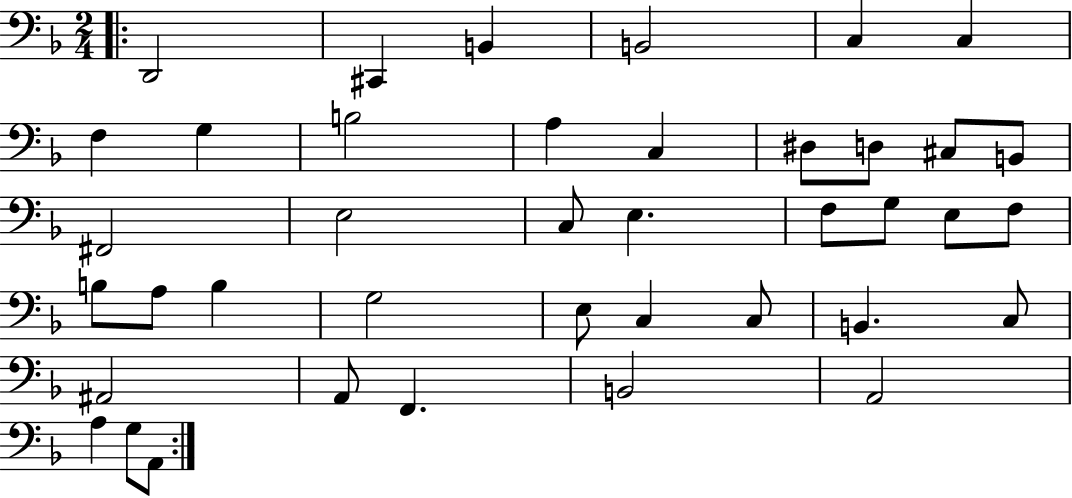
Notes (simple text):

D2/h C#2/q B2/q B2/h C3/q C3/q F3/q G3/q B3/h A3/q C3/q D#3/e D3/e C#3/e B2/e F#2/h E3/h C3/e E3/q. F3/e G3/e E3/e F3/e B3/e A3/e B3/q G3/h E3/e C3/q C3/e B2/q. C3/e A#2/h A2/e F2/q. B2/h A2/h A3/q G3/e A2/e